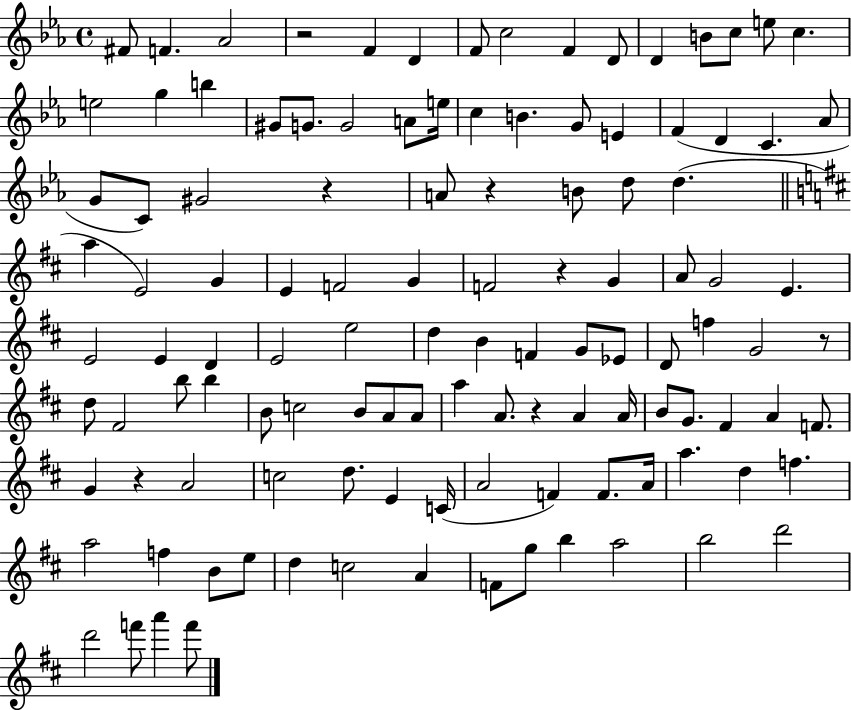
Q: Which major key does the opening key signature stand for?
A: Eb major